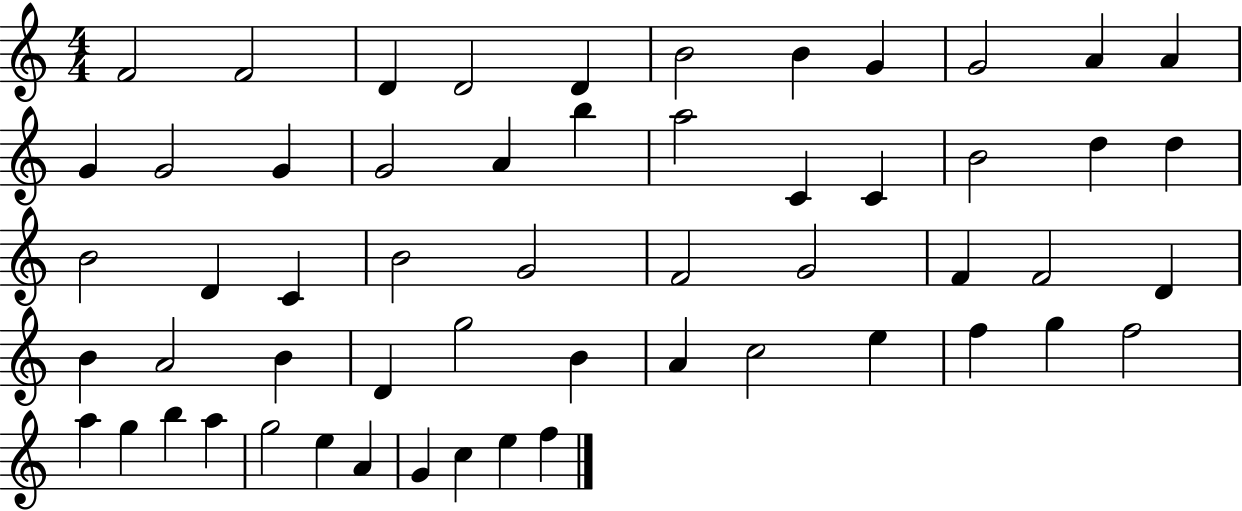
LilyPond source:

{
  \clef treble
  \numericTimeSignature
  \time 4/4
  \key c \major
  f'2 f'2 | d'4 d'2 d'4 | b'2 b'4 g'4 | g'2 a'4 a'4 | \break g'4 g'2 g'4 | g'2 a'4 b''4 | a''2 c'4 c'4 | b'2 d''4 d''4 | \break b'2 d'4 c'4 | b'2 g'2 | f'2 g'2 | f'4 f'2 d'4 | \break b'4 a'2 b'4 | d'4 g''2 b'4 | a'4 c''2 e''4 | f''4 g''4 f''2 | \break a''4 g''4 b''4 a''4 | g''2 e''4 a'4 | g'4 c''4 e''4 f''4 | \bar "|."
}